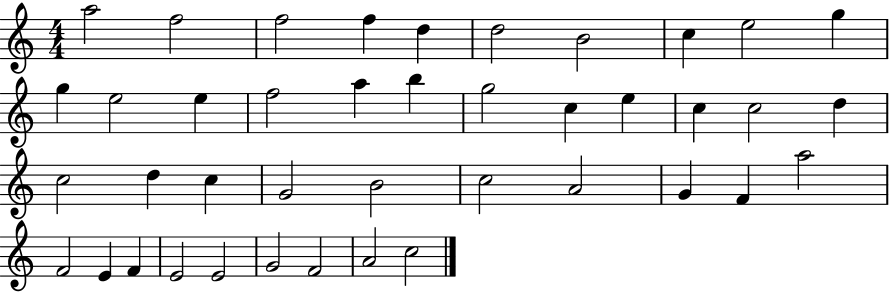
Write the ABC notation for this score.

X:1
T:
M:4/4
L:1/8
K:C
a4 f4 | f4 f2 d2 | d4 B4 | c2 e4 g2 |
g2 e4 e2 | f4 a2 b2 | g4 c2 e2 | c2 c4 d2 |
c4 d2 c2 | G4 B4 | c4 A4 | G2 F2 a4 |
F4 E2 F2 | E4 E4 | G4 F4 | A4 c4 |]